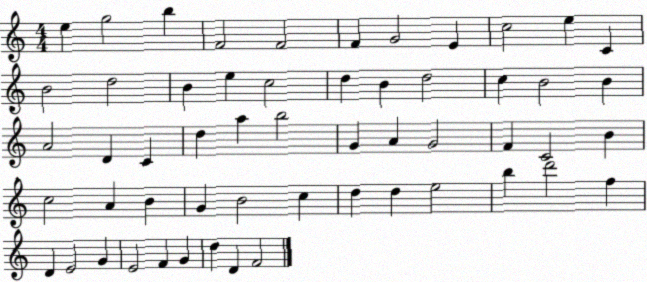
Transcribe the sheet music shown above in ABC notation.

X:1
T:
M:4/4
L:1/8
K:C
e2 g4 b2 | F4 F4 | F2 G4 E2 | c4 e2 C2 |
B4 d4 | B2 e2 c4 | d2 B2 d4 | c2 B4 B2 |
A4 D2 C2 | d2 a2 b4 | G2 A2 G4 | F2 C4 B2 |
c4 A2 B2 | G2 B4 c2 | d2 d2 e4 | b2 d'4 f2 |
D2 E4 G2 | E4 F2 G2 | d2 D2 F4 |]